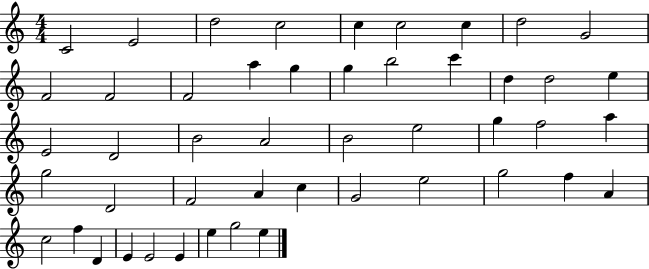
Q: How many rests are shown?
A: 0